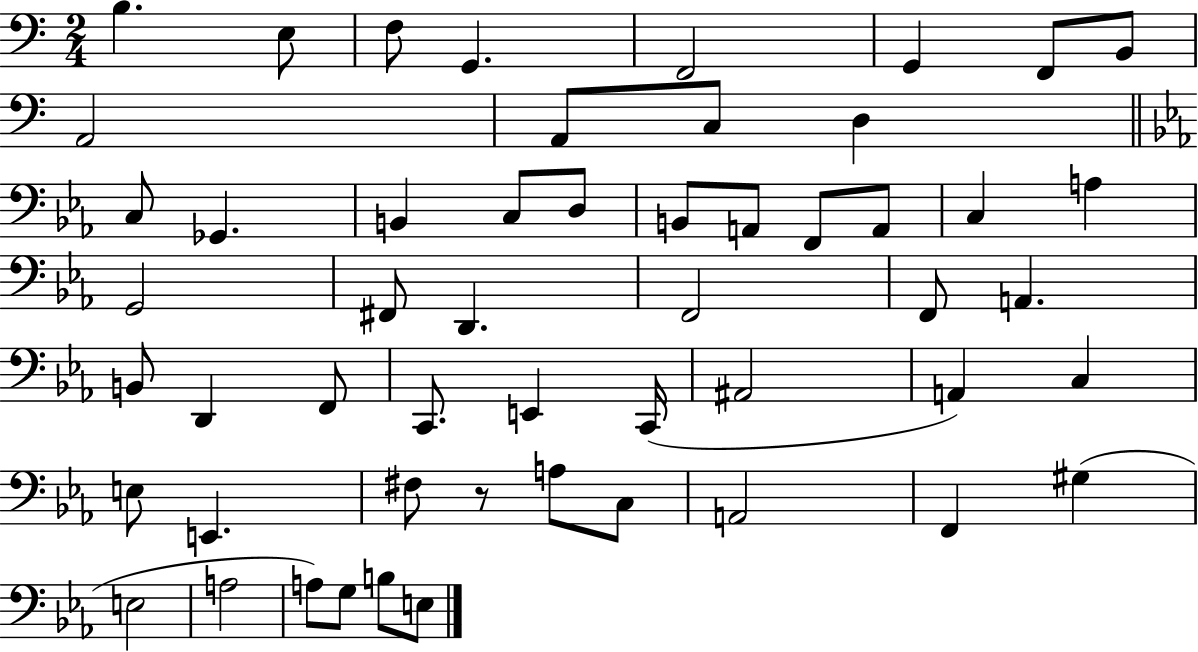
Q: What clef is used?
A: bass